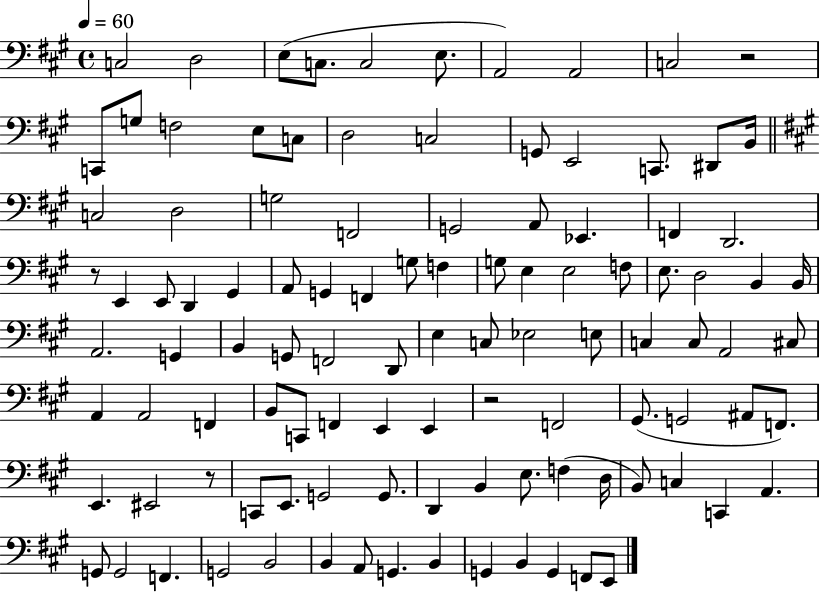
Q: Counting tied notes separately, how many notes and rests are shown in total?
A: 107